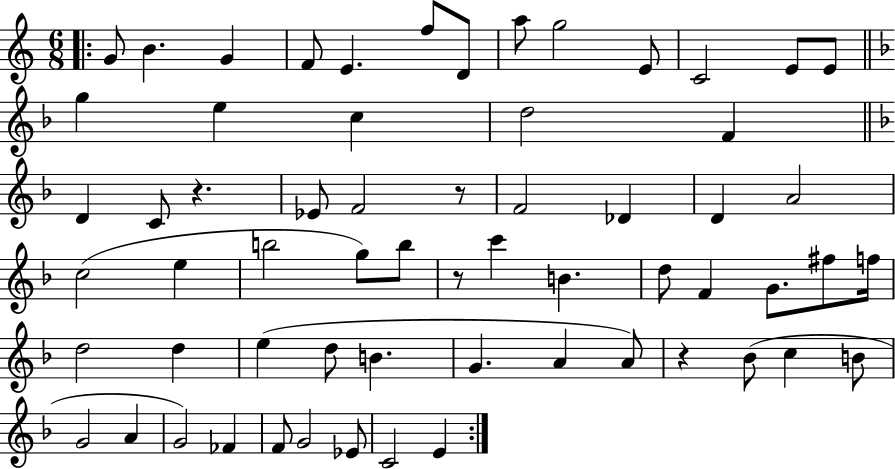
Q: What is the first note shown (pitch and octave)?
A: G4